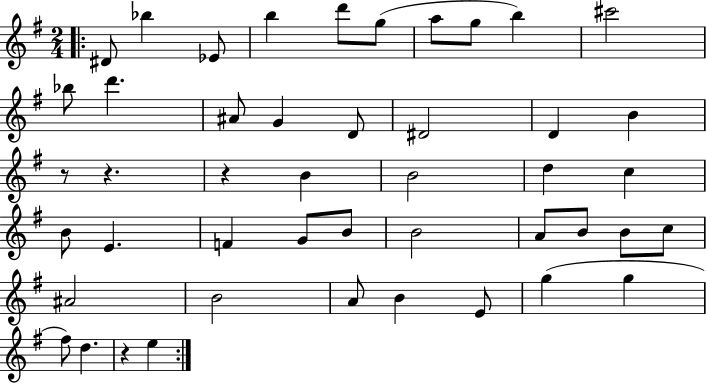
D#4/e Bb5/q Eb4/e B5/q D6/e G5/e A5/e G5/e B5/q C#6/h Bb5/e D6/q. A#4/e G4/q D4/e D#4/h D4/q B4/q R/e R/q. R/q B4/q B4/h D5/q C5/q B4/e E4/q. F4/q G4/e B4/e B4/h A4/e B4/e B4/e C5/e A#4/h B4/h A4/e B4/q E4/e G5/q G5/q F#5/e D5/q. R/q E5/q